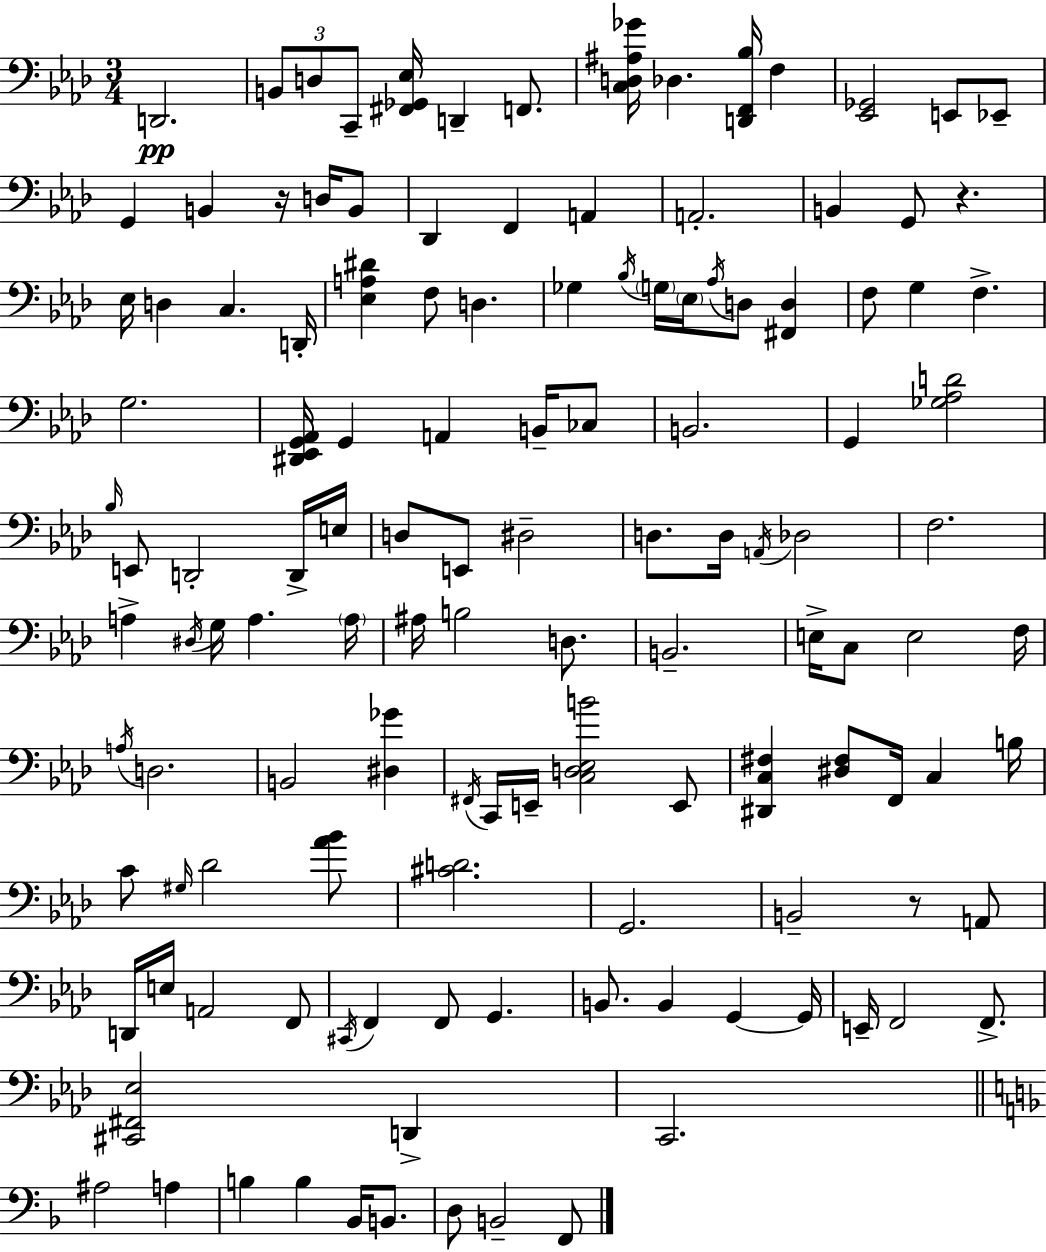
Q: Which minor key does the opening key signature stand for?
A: F minor